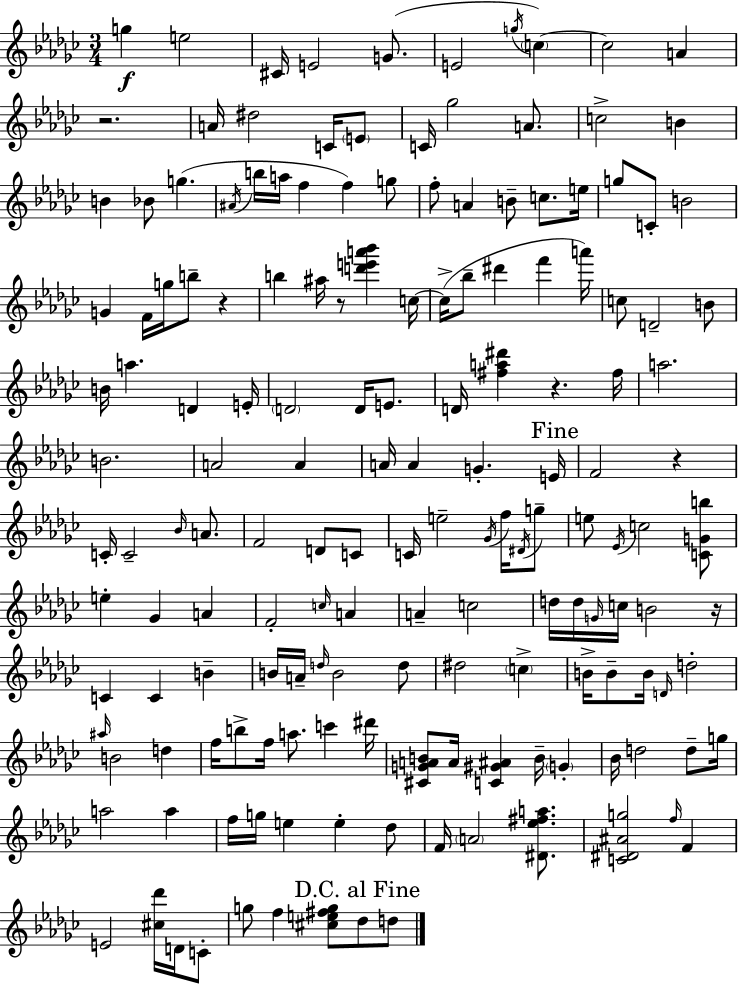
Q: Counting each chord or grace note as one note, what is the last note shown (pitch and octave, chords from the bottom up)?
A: D5